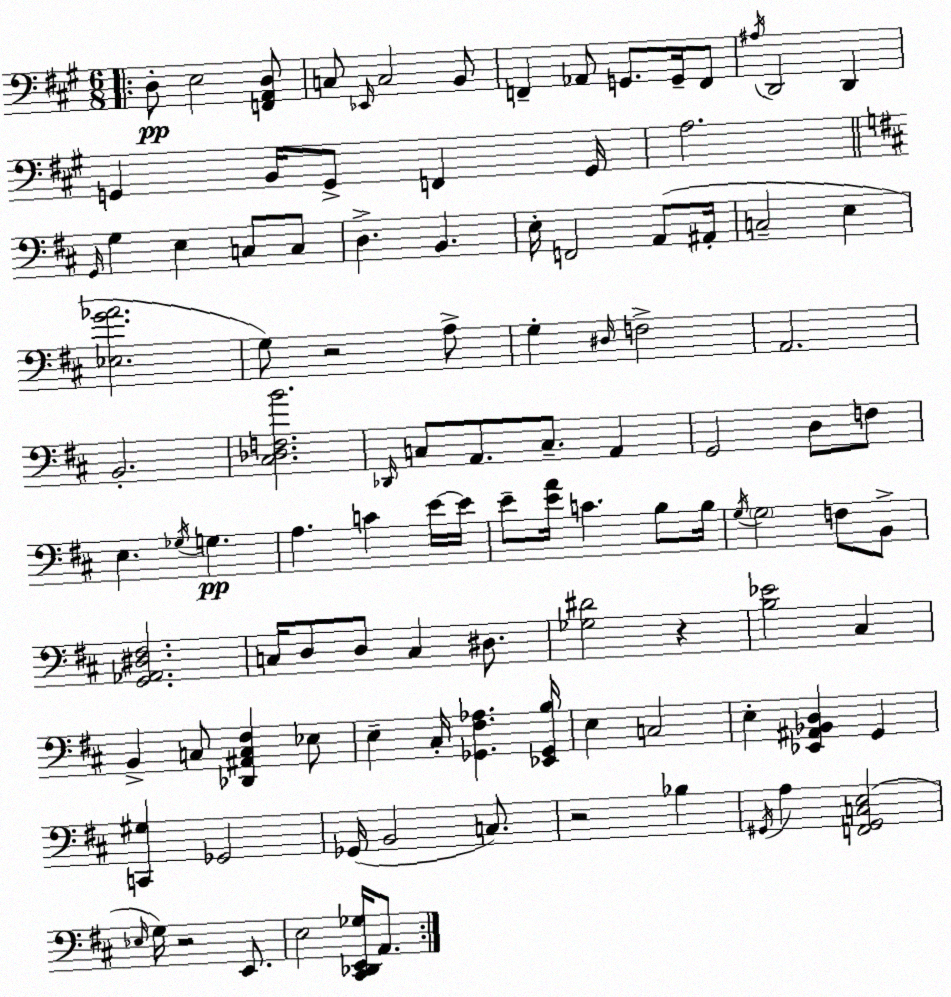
X:1
T:
M:6/8
L:1/8
K:A clef=bass
|: !pp!.D, E,4 [=F,,A,,D,] | =C, {_E,,/2} =C,4 B,, | !tenuto!=F,,2 _A,, =G,,3/2 !tenuto!=G,,/2 =F,, | {/^A,/2} D,,4 D,,2 |
=G,,2 B,,/2 !accent!=G,, =F,,2 =G,,/2 | A,6 ||
K:D clef=bass
{G,,/2} G,2 E,2 =C, =C, | !accent!D,3 B,,3 | .E,/2 =F,,4 (A,, .^A,,/2 | !tenuto!=C,4 E,2 |
[_E,G_A]6 | G,) z4 !accent!A, | .G,2 {^D,/2} !accent!=F,4 | A,,6 |
.B,,6 | [C,_D,=F,B]6 | {_D,,/2} =C, A,,3/2 !tenuto!=C,3/2 A,,2 | G,,4 D, =F, |
E,3 {/_G,/2} !pp!=G,3 | A,3 =C2 E/2- E/2 | !tenuto!E [EA]/2 =C3 B, B,/2 | {/G,/2} G,4 =F, !accent!B,, |
[G,,_A,,^D,F,]6 | =C,/2 D, D, =C,2 ^D,3/2 | [_G,^D]4 z2 | [B,_E]4 C,2 |
!accent!B,,2 =C, [_D,,^A,,=C,F,]2 _E, | !tenuto!E,2 .C,/2 [_G,,F,_A,]3 [_E,,_G,,B,]/2 | E,2 =C,4 | .E,2 [_E,,^A,,_B,,D,]2 G,,2 |
[=C,,^G,]2 _G,,4 | (_G,,/2 B,,4 =C,3/2) | z4 _B,2 | {/^G,,/2} A,2 ([=F,,^G,,=C,E,]4 |
{_E,/2} G,/2) z4 =E,,3/2 | E,4 [C,,_D,,E,,_G,]/2 A,,3/2 :|